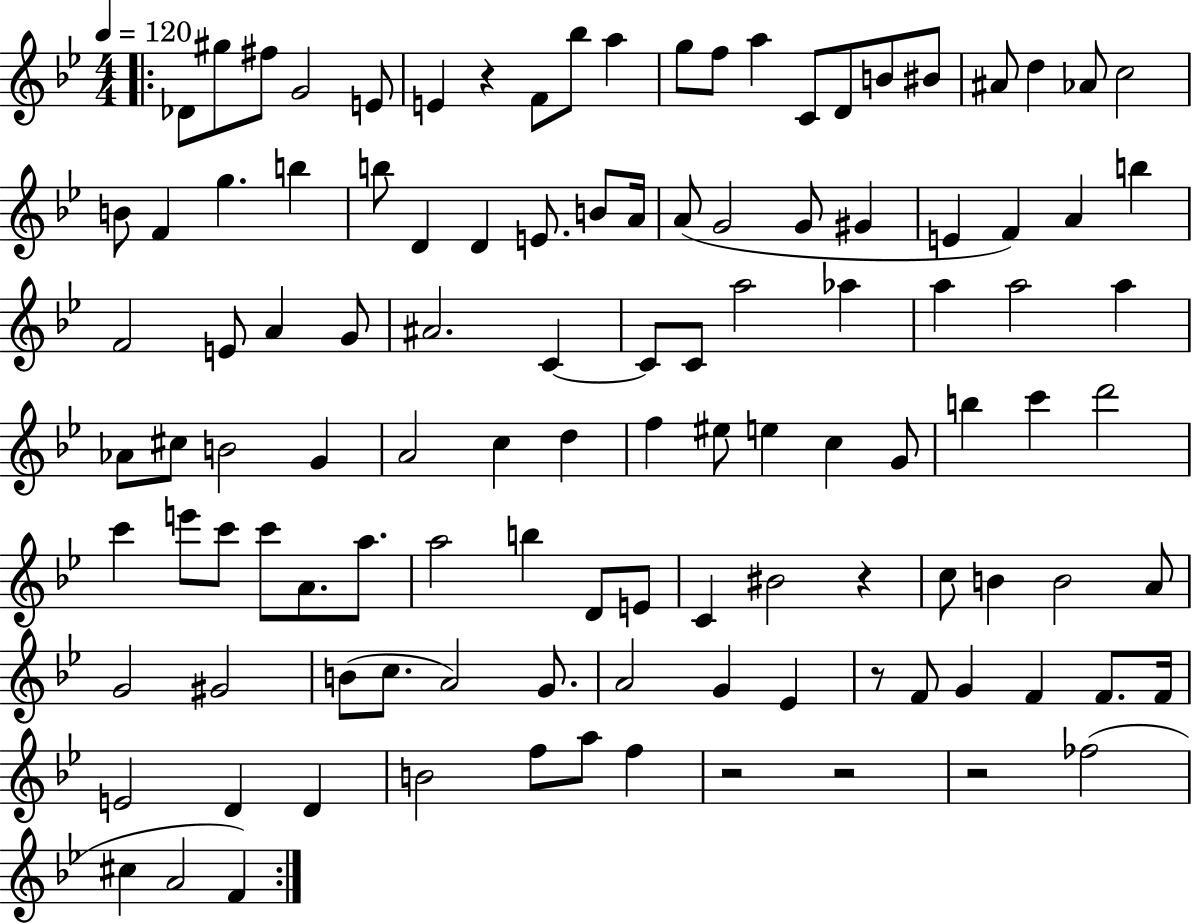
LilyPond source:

{
  \clef treble
  \numericTimeSignature
  \time 4/4
  \key bes \major
  \tempo 4 = 120
  \repeat volta 2 { \bar ".|:" des'8 gis''8 fis''8 g'2 e'8 | e'4 r4 f'8 bes''8 a''4 | g''8 f''8 a''4 c'8 d'8 b'8 bis'8 | ais'8 d''4 aes'8 c''2 | \break b'8 f'4 g''4. b''4 | b''8 d'4 d'4 e'8. b'8 a'16 | a'8( g'2 g'8 gis'4 | e'4 f'4) a'4 b''4 | \break f'2 e'8 a'4 g'8 | ais'2. c'4~ | c'8 c'8 a''2 aes''4 | a''4 a''2 a''4 | \break aes'8 cis''8 b'2 g'4 | a'2 c''4 d''4 | f''4 eis''8 e''4 c''4 g'8 | b''4 c'''4 d'''2 | \break c'''4 e'''8 c'''8 c'''8 a'8. a''8. | a''2 b''4 d'8 e'8 | c'4 bis'2 r4 | c''8 b'4 b'2 a'8 | \break g'2 gis'2 | b'8( c''8. a'2) g'8. | a'2 g'4 ees'4 | r8 f'8 g'4 f'4 f'8. f'16 | \break e'2 d'4 d'4 | b'2 f''8 a''8 f''4 | r2 r2 | r2 fes''2( | \break cis''4 a'2 f'4) | }
}